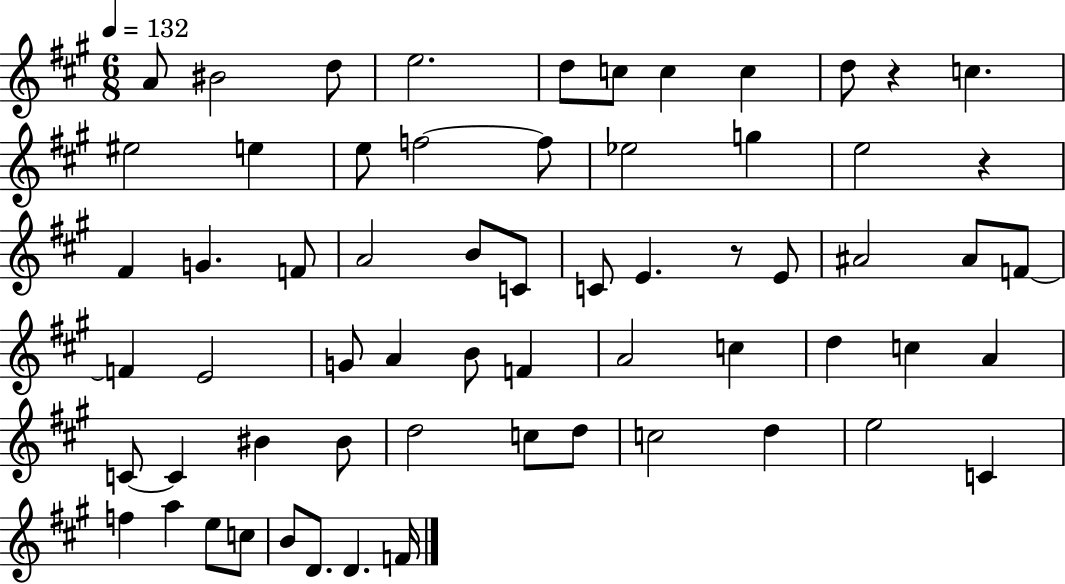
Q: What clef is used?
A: treble